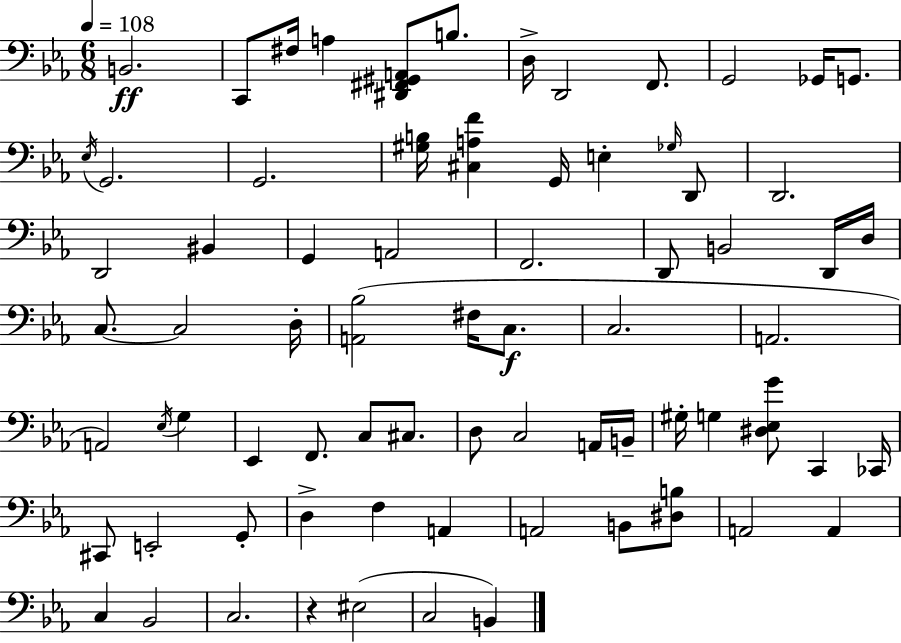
B2/h. C2/e F#3/s A3/q [D#2,F#2,G#2,A2]/e B3/e. D3/s D2/h F2/e. G2/h Gb2/s G2/e. {Eb3/s} G2/h. G2/h. [G#3,B3]/s [C#3,A3,F4]/q G2/s E3/q {Gb3/s} D2/e D2/h. D2/h B#2/q G2/q A2/h F2/h. D2/e B2/h D2/s D3/s C3/e. C3/h D3/s [A2,Bb3]/h F#3/s C3/e. C3/h. A2/h. A2/h {Eb3/s} G3/q Eb2/q F2/e. C3/e C#3/e. D3/e C3/h A2/s B2/s G#3/s G3/q [D#3,Eb3,G4]/e C2/q Cb2/s C#2/e E2/h G2/e D3/q F3/q A2/q A2/h B2/e [D#3,B3]/e A2/h A2/q C3/q Bb2/h C3/h. R/q E#3/h C3/h B2/q